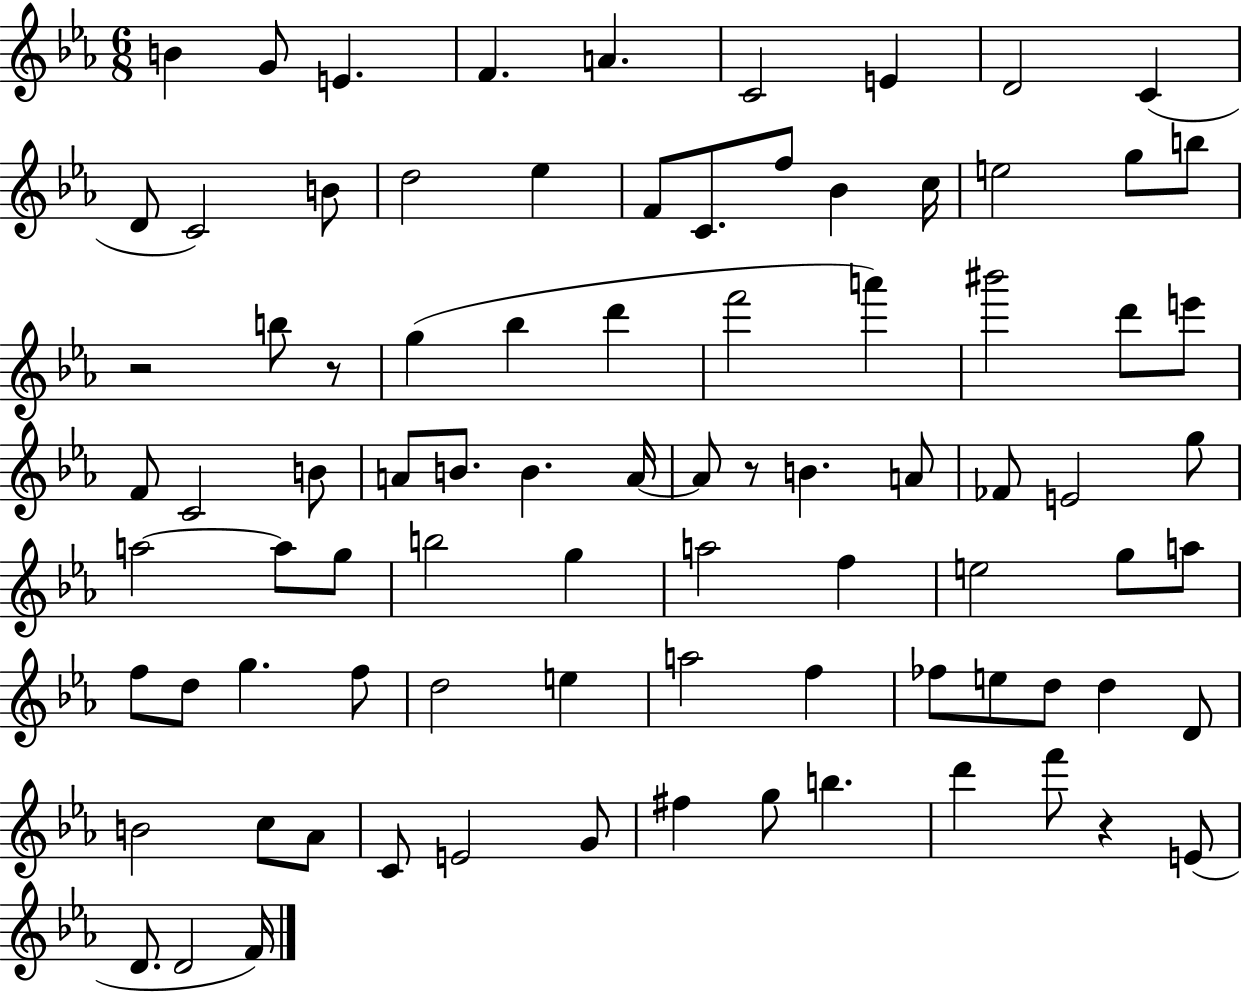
{
  \clef treble
  \numericTimeSignature
  \time 6/8
  \key ees \major
  b'4 g'8 e'4. | f'4. a'4. | c'2 e'4 | d'2 c'4( | \break d'8 c'2) b'8 | d''2 ees''4 | f'8 c'8. f''8 bes'4 c''16 | e''2 g''8 b''8 | \break r2 b''8 r8 | g''4( bes''4 d'''4 | f'''2 a'''4) | bis'''2 d'''8 e'''8 | \break f'8 c'2 b'8 | a'8 b'8. b'4. a'16~ | a'8 r8 b'4. a'8 | fes'8 e'2 g''8 | \break a''2~ a''8 g''8 | b''2 g''4 | a''2 f''4 | e''2 g''8 a''8 | \break f''8 d''8 g''4. f''8 | d''2 e''4 | a''2 f''4 | fes''8 e''8 d''8 d''4 d'8 | \break b'2 c''8 aes'8 | c'8 e'2 g'8 | fis''4 g''8 b''4. | d'''4 f'''8 r4 e'8( | \break d'8. d'2 f'16) | \bar "|."
}